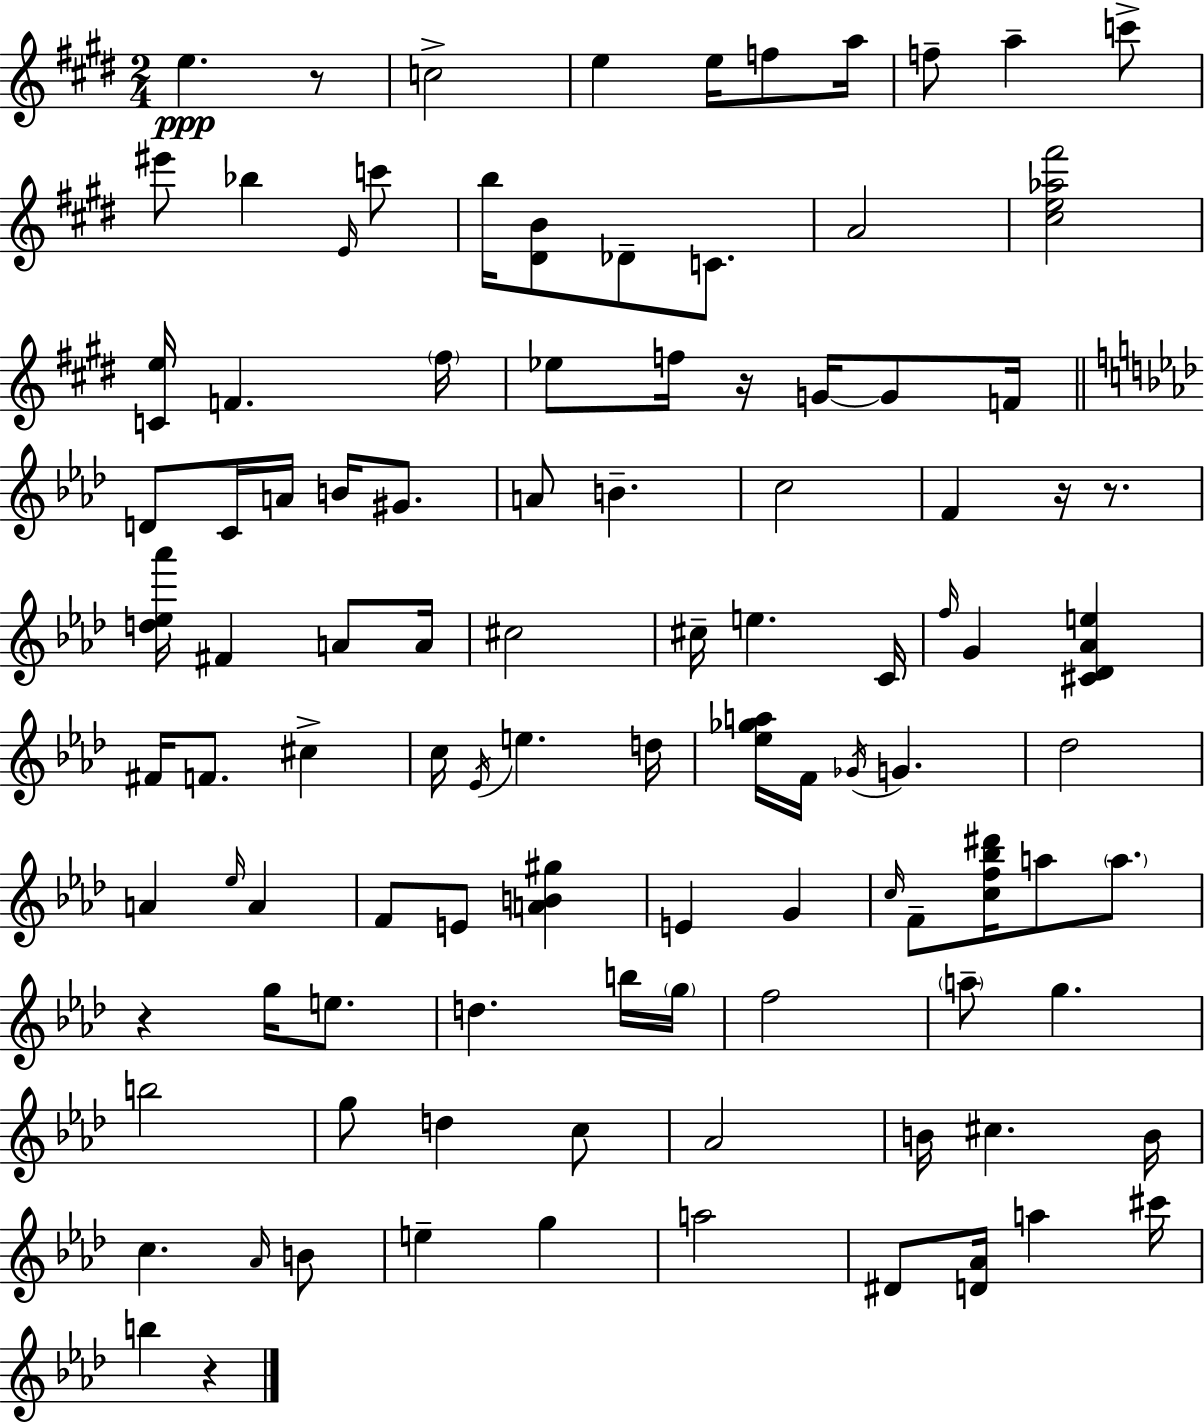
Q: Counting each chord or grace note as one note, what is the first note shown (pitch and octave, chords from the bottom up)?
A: E5